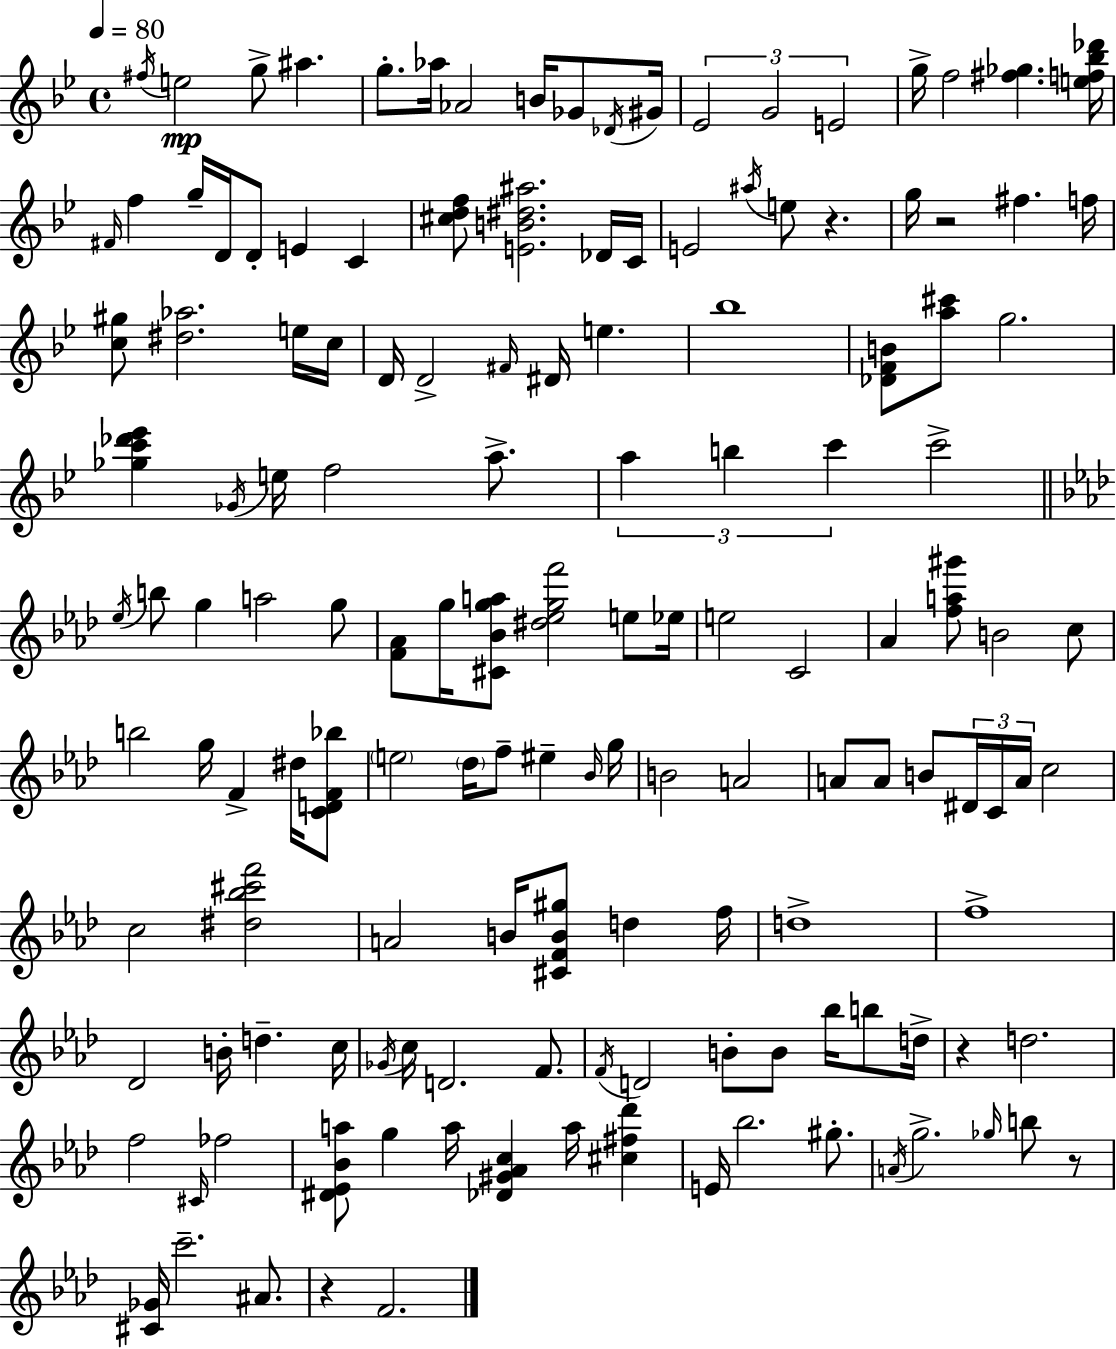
X:1
T:
M:C
L:1/8
Q:1/4=80
K:Gm
{/^f/2} !mp!=e4 !accent!g ^a3 | .g3/2 _a/2 _A4 =B/2 _G {/_D/2} ^G/2 | (3E4 G4 =E4 | !accent!g/2 f4 [^f_g]3 [=e=fb_d']/2 |
{^F/2} =f2 !tenuto!g/2 D/2 .D =E2 C2 | [^cdf] [=E=B^d^a]6 _D/2 =C/2 | =E4 {/^a/2} =e z3 | g/2 z4 ^f3 =f/2 |
[c^g] [^d_a]6 =e/2 c/2 | D/2 !accent!D4 {^F/2} ^D/2 =e3 | b8 | [_DF=B] [a^c'] g6 |
[_gc'_d'e']2 {/_G/2} =e/2 f4 !accent!a3/2 | (3a2 =b2 c'2 !accent!c'4 ||
K:Ab
{/e/2} =b g2 =a4 g | [FA] g/2 [^CBg=a] [^degf']4 =e _e/2 | =e4 C4 | A2 [f=a^g'] =B4 c |
=b4 g/2 !accent!F2 ^d/2 [C=DF_b] | =e4 d/2 !tenuto!f !tenuto!^e2 {B/2} g/2 | =B4 =A4 | =A =A =B (3^D/2 C/2 =A/2 c4 |
c4 [^db^c'f']4 | =A4 =B/2 [^CF=B^g] =d2 f/2 | !accent!=d8 | !accent!f8 |
D4 .=B/2 !tenuto!=d3 c/2 | {/_G/2} c/2 =D6 F3/2 | {/F/2} =D4 .=B =B _b/2 =b !accent!=d/2 | z2 =d6 |
f4 {^C/2} _f4 | [^DEB=a] g2 =a/2 [_D^G_Ac]2 =a/2 [^c^f_d']2 | =E/2 b6 .^g3/2 | {/=A/2} !accent!g6 {_g/2} =b z |
[^C_G]/2 !tenuto!=c'6 ^A3/2 | z2 F6 |]